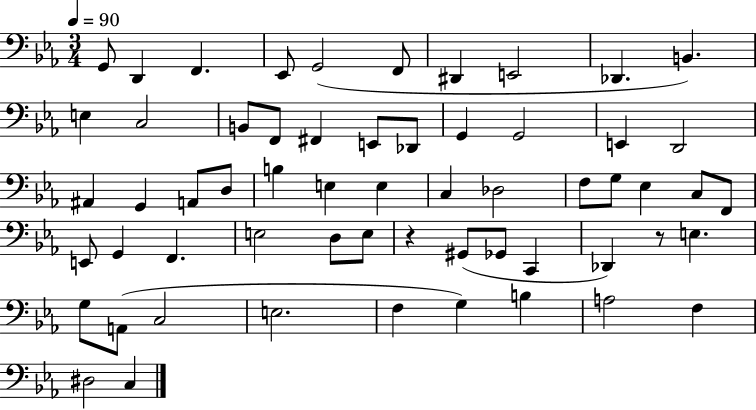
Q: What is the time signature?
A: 3/4